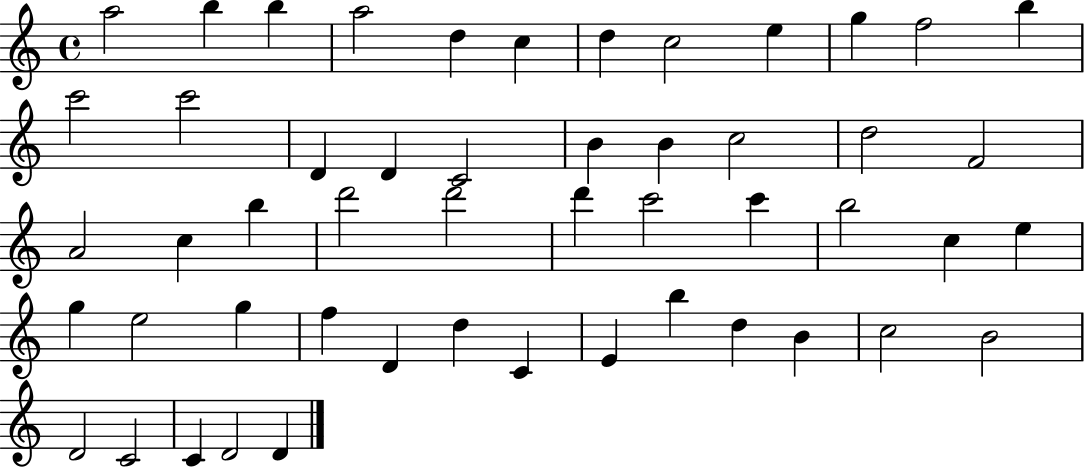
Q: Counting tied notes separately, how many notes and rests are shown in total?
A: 51